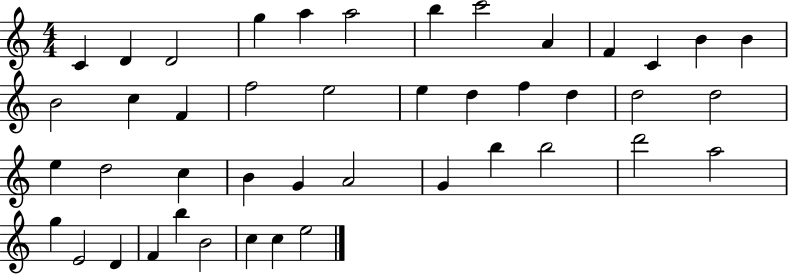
{
  \clef treble
  \numericTimeSignature
  \time 4/4
  \key c \major
  c'4 d'4 d'2 | g''4 a''4 a''2 | b''4 c'''2 a'4 | f'4 c'4 b'4 b'4 | \break b'2 c''4 f'4 | f''2 e''2 | e''4 d''4 f''4 d''4 | d''2 d''2 | \break e''4 d''2 c''4 | b'4 g'4 a'2 | g'4 b''4 b''2 | d'''2 a''2 | \break g''4 e'2 d'4 | f'4 b''4 b'2 | c''4 c''4 e''2 | \bar "|."
}